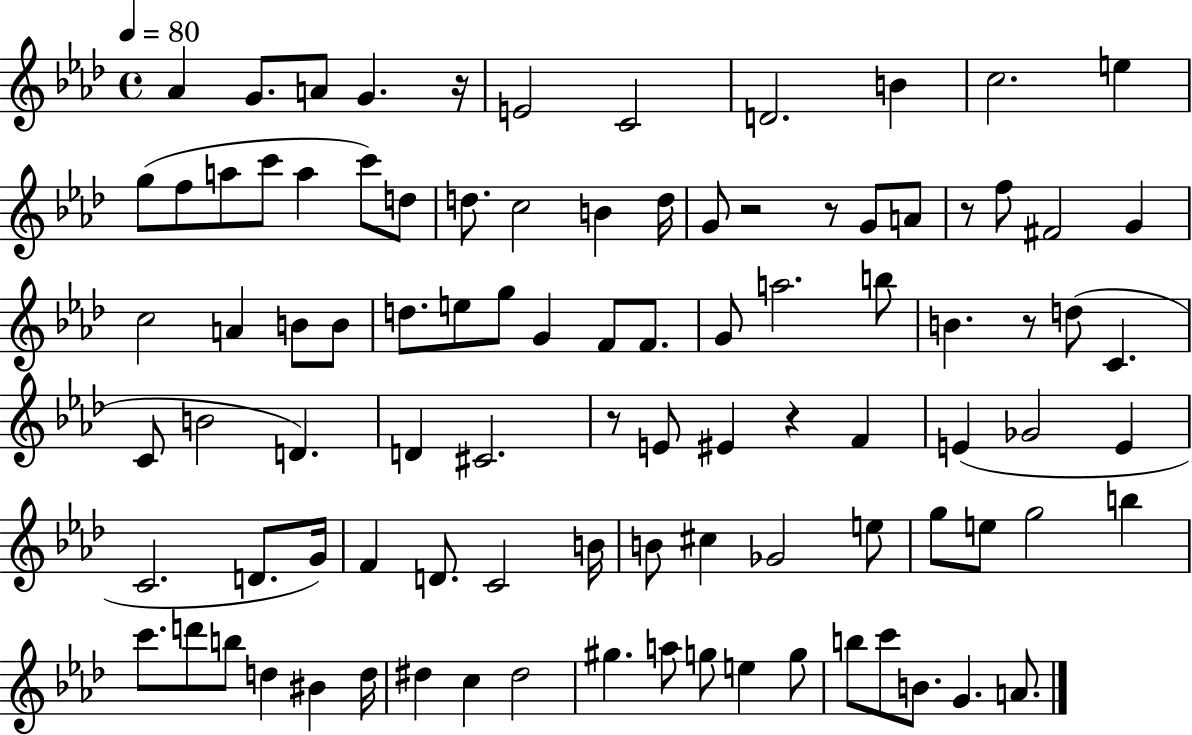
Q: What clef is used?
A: treble